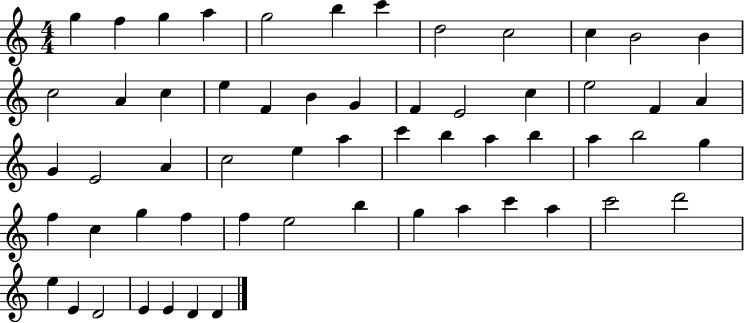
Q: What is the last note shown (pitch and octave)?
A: D4